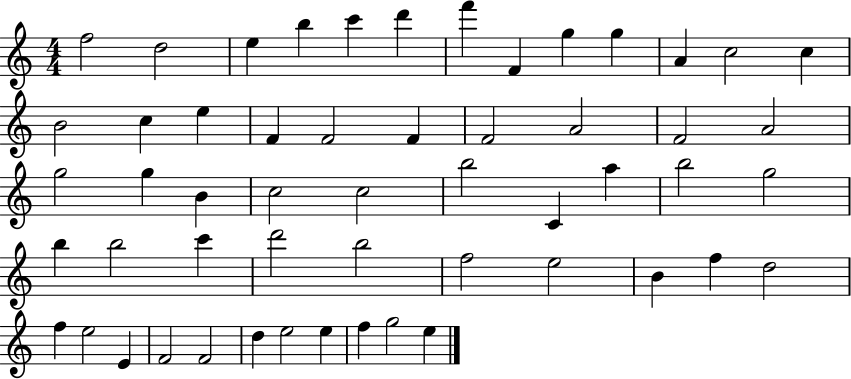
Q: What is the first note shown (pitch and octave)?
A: F5